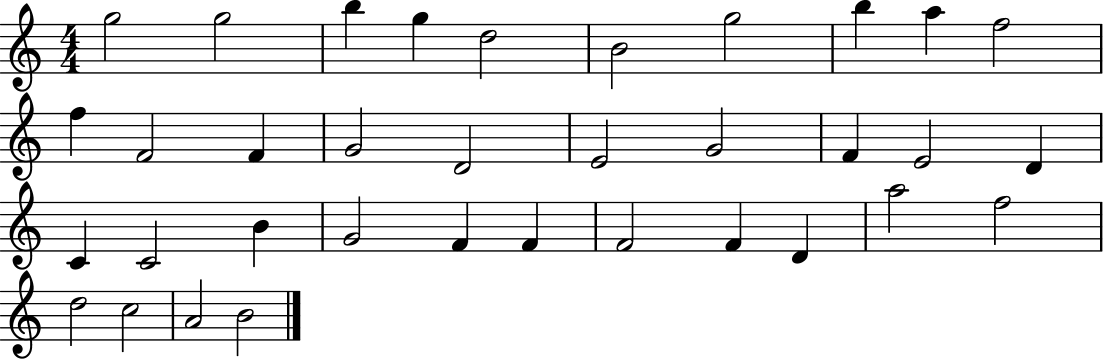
G5/h G5/h B5/q G5/q D5/h B4/h G5/h B5/q A5/q F5/h F5/q F4/h F4/q G4/h D4/h E4/h G4/h F4/q E4/h D4/q C4/q C4/h B4/q G4/h F4/q F4/q F4/h F4/q D4/q A5/h F5/h D5/h C5/h A4/h B4/h